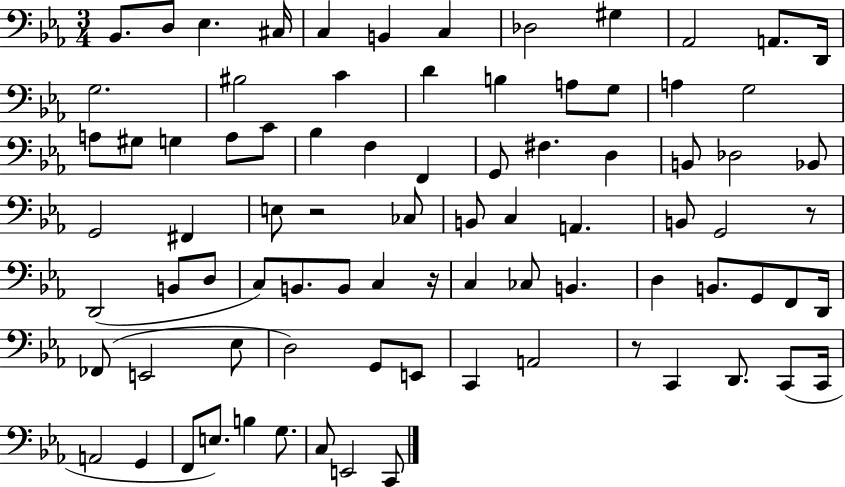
{
  \clef bass
  \numericTimeSignature
  \time 3/4
  \key ees \major
  bes,8. d8 ees4. cis16 | c4 b,4 c4 | des2 gis4 | aes,2 a,8. d,16 | \break g2. | bis2 c'4 | d'4 b4 a8 g8 | a4 g2 | \break a8 gis8 g4 a8 c'8 | bes4 f4 f,4 | g,8 fis4. d4 | b,8 des2 bes,8 | \break g,2 fis,4 | e8 r2 ces8 | b,8 c4 a,4. | b,8 g,2 r8 | \break d,2( b,8 d8 | c8) b,8. b,8 c4 r16 | c4 ces8 b,4. | d4 b,8. g,8 f,8 d,16 | \break fes,8( e,2 ees8 | d2) g,8 e,8 | c,4 a,2 | r8 c,4 d,8. c,8( c,16 | \break a,2 g,4 | f,8 e8.) b4 g8. | c8 e,2 c,8 | \bar "|."
}